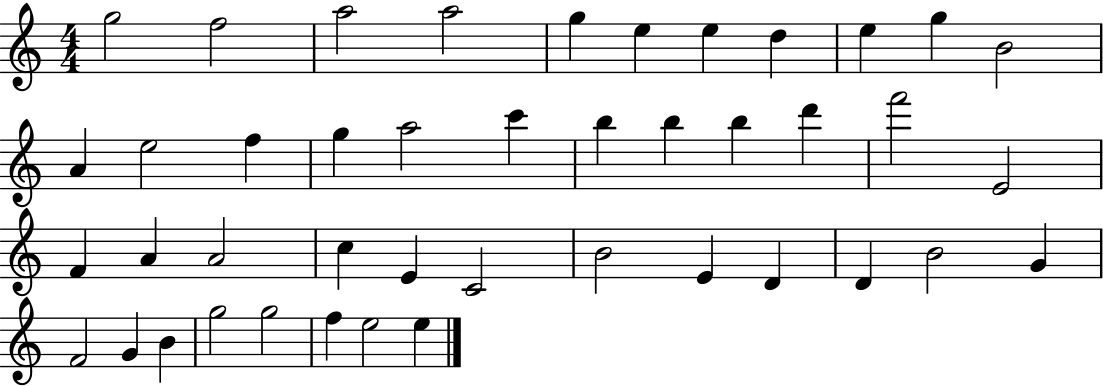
{
  \clef treble
  \numericTimeSignature
  \time 4/4
  \key c \major
  g''2 f''2 | a''2 a''2 | g''4 e''4 e''4 d''4 | e''4 g''4 b'2 | \break a'4 e''2 f''4 | g''4 a''2 c'''4 | b''4 b''4 b''4 d'''4 | f'''2 e'2 | \break f'4 a'4 a'2 | c''4 e'4 c'2 | b'2 e'4 d'4 | d'4 b'2 g'4 | \break f'2 g'4 b'4 | g''2 g''2 | f''4 e''2 e''4 | \bar "|."
}